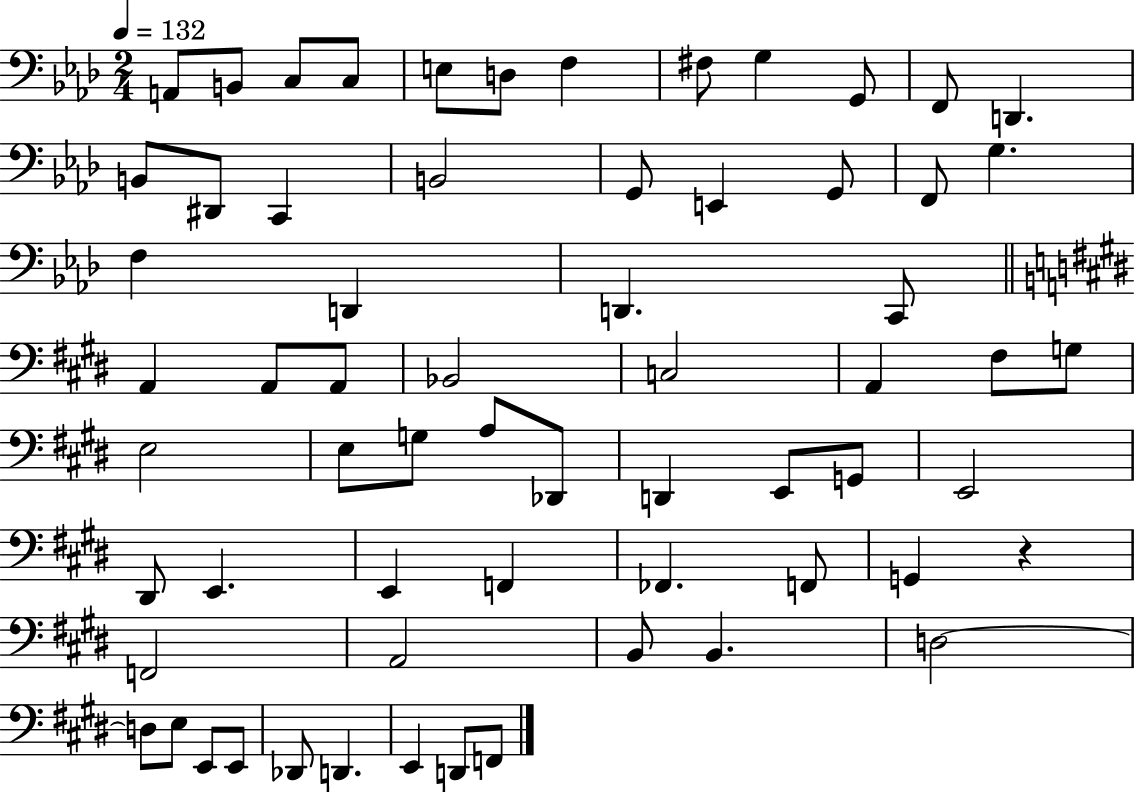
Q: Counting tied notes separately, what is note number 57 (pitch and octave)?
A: E2